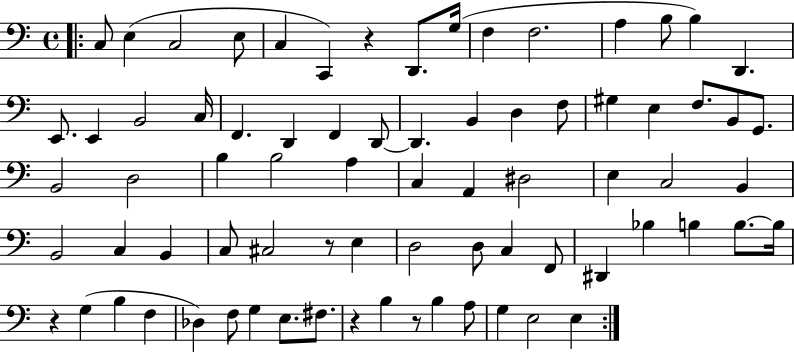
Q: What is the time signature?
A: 4/4